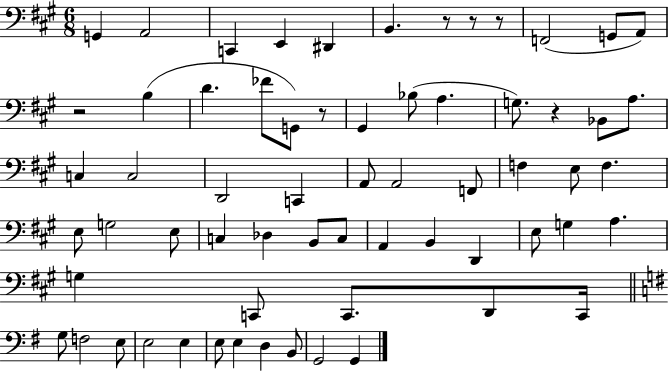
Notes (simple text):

G2/q A2/h C2/q E2/q D#2/q B2/q. R/e R/e R/e F2/h G2/e A2/e R/h B3/q D4/q. Fb4/e G2/e R/e G#2/q Bb3/e A3/q. G3/e. R/q Bb2/e A3/e. C3/q C3/h D2/h C2/q A2/e A2/h F2/e F3/q E3/e F3/q. E3/e G3/h E3/e C3/q Db3/q B2/e C3/e A2/q B2/q D2/q E3/e G3/q A3/q. G3/q C2/e C2/e. D2/e C2/s G3/e F3/h E3/e E3/h E3/q E3/e E3/q D3/q B2/e G2/h G2/q